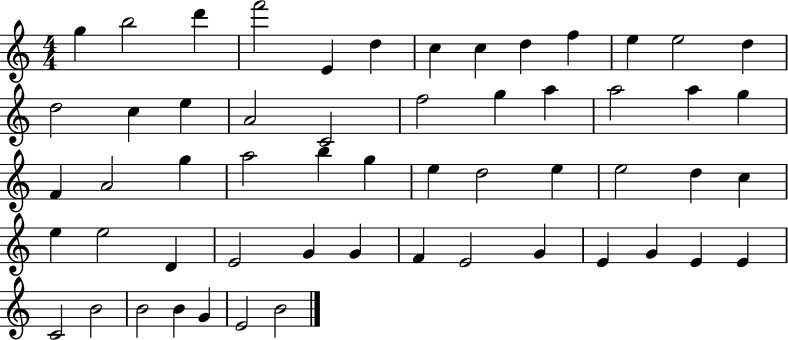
X:1
T:
M:4/4
L:1/8
K:C
g2 b4 d'2 | f'4 E2 d2 | c2 c2 d2 f2 | e2 e4 d2 |
d4 c2 e2 | A4 C4 | f4 g2 a2 | a4 a2 g2 |
F2 A4 g2 | a4 b2 g2 | e2 d4 e2 | e4 d2 c2 |
e2 e4 D2 | E4 G2 G2 | F2 E4 G2 | E2 G2 E2 E2 |
C4 B4 | B4 B2 G2 | E4 B4 |]